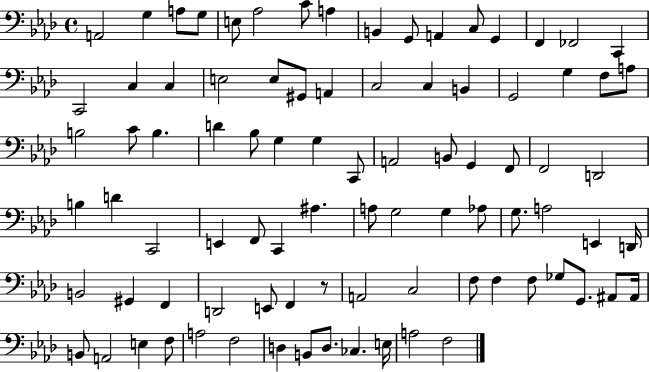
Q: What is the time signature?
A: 4/4